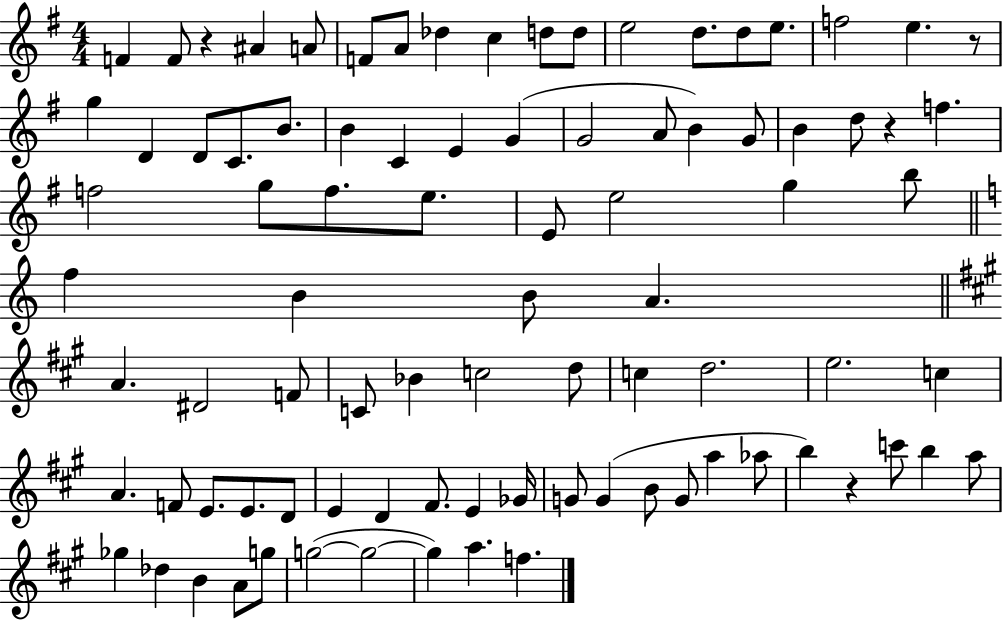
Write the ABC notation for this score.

X:1
T:
M:4/4
L:1/8
K:G
=F2 =F z2 ^A2 =A | =F A _d2 c2 =d =d | e4 d3/2 d e3/2 | =f4 e3 z |
g2 D2 D C3/2 B3/2 | B2 C2 E2 (G2 | G4 A B2) G | B2 d z2 =f3 |
=f4 g =f3/2 e3/2 | E e4 g2 b ||
K:C
f2 B2 B A3 ||
K:A
A3 ^D4 =F | =C _B2 =c4 d | =c2 d6 | e6 =c2 |
A3 =F E3/2 E3/2 D | E2 D2 F3/2 E2 _G/2 | =G (=G2 B =G a2 _a | b2) z2 =c' b2 a |
_g2 _d2 B2 A =g | (=g4- =g4- | =g2) a3 =f3 |]